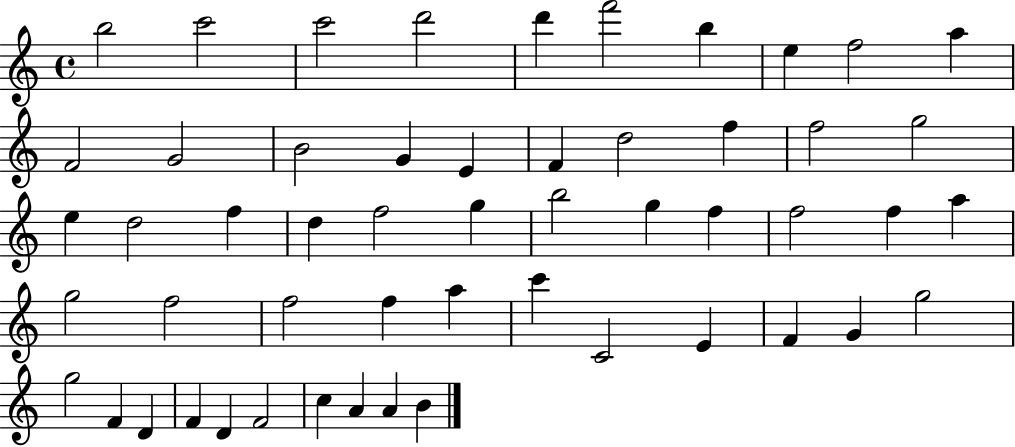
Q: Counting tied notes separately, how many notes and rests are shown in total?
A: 53